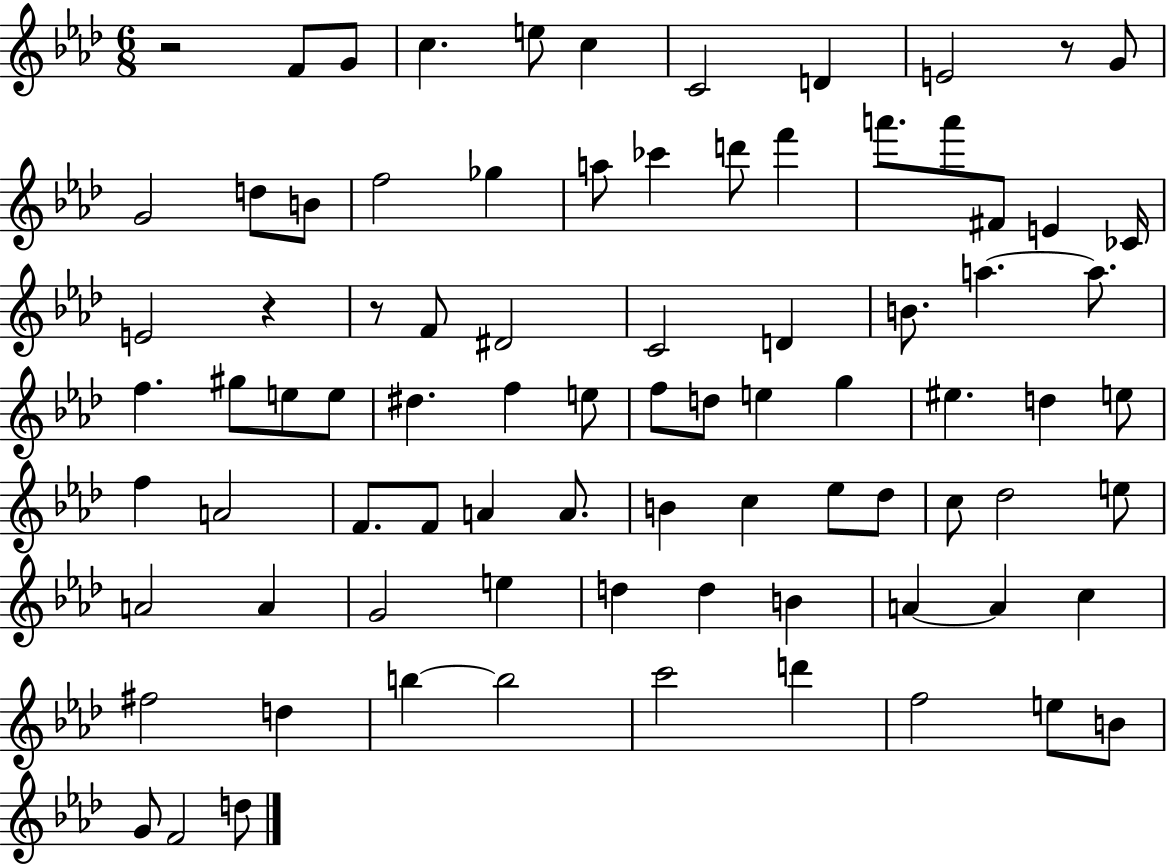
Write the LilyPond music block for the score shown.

{
  \clef treble
  \numericTimeSignature
  \time 6/8
  \key aes \major
  r2 f'8 g'8 | c''4. e''8 c''4 | c'2 d'4 | e'2 r8 g'8 | \break g'2 d''8 b'8 | f''2 ges''4 | a''8 ces'''4 d'''8 f'''4 | a'''8. a'''8 fis'8 e'4 ces'16 | \break e'2 r4 | r8 f'8 dis'2 | c'2 d'4 | b'8. a''4.~ a''8. | \break f''4. gis''8 e''8 e''8 | dis''4. f''4 e''8 | f''8 d''8 e''4 g''4 | eis''4. d''4 e''8 | \break f''4 a'2 | f'8. f'8 a'4 a'8. | b'4 c''4 ees''8 des''8 | c''8 des''2 e''8 | \break a'2 a'4 | g'2 e''4 | d''4 d''4 b'4 | a'4~ a'4 c''4 | \break fis''2 d''4 | b''4~ b''2 | c'''2 d'''4 | f''2 e''8 b'8 | \break g'8 f'2 d''8 | \bar "|."
}